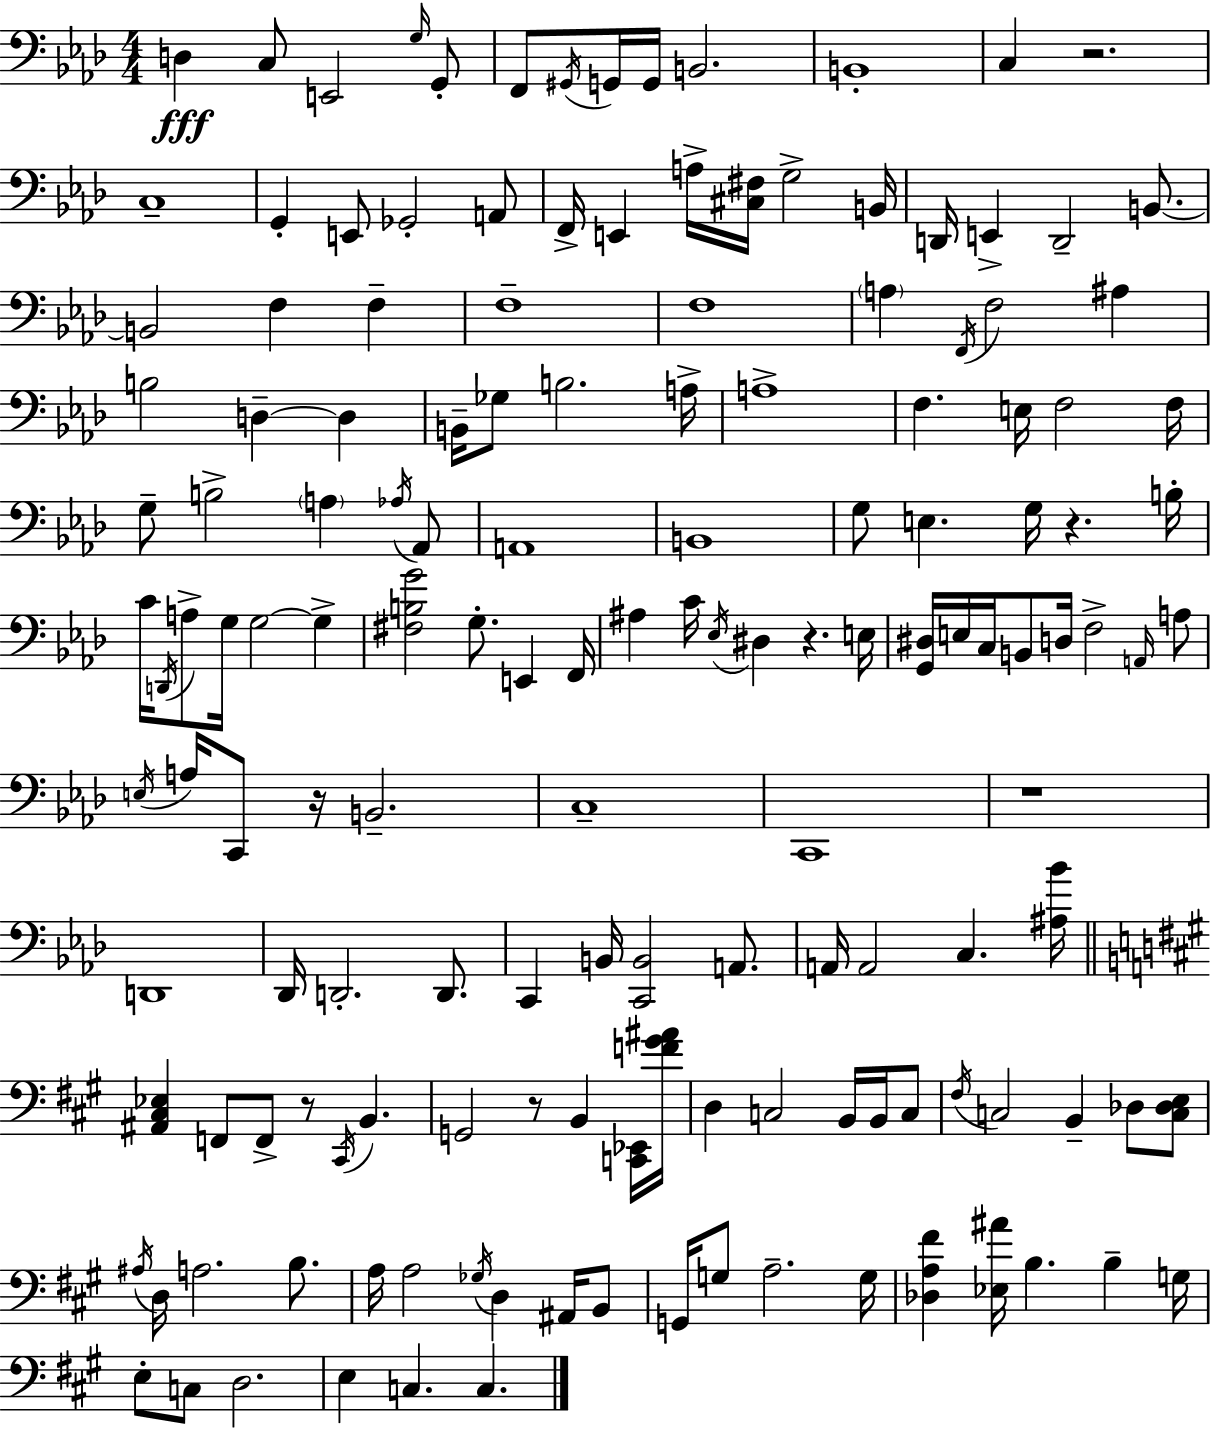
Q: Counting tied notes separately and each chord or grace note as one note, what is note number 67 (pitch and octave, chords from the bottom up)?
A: G3